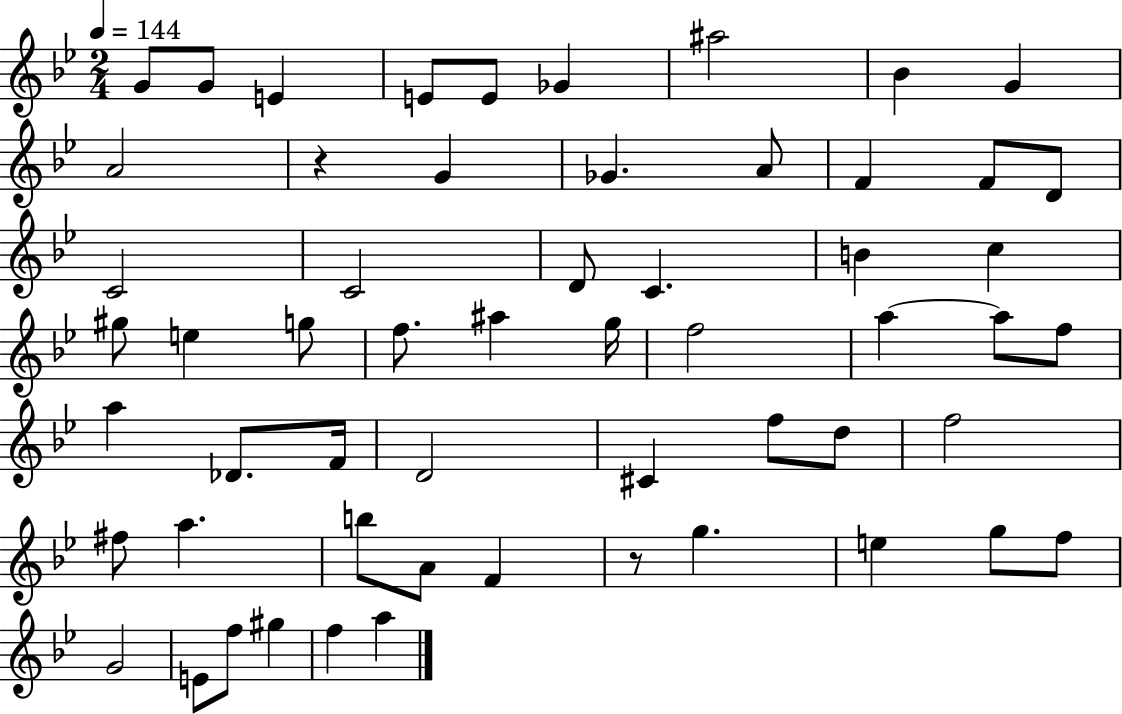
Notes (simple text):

G4/e G4/e E4/q E4/e E4/e Gb4/q A#5/h Bb4/q G4/q A4/h R/q G4/q Gb4/q. A4/e F4/q F4/e D4/e C4/h C4/h D4/e C4/q. B4/q C5/q G#5/e E5/q G5/e F5/e. A#5/q G5/s F5/h A5/q A5/e F5/e A5/q Db4/e. F4/s D4/h C#4/q F5/e D5/e F5/h F#5/e A5/q. B5/e A4/e F4/q R/e G5/q. E5/q G5/e F5/e G4/h E4/e F5/e G#5/q F5/q A5/q